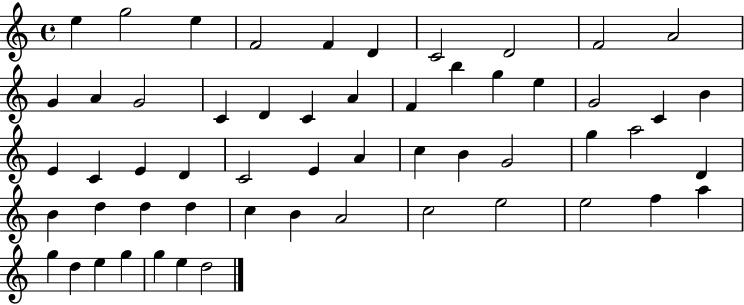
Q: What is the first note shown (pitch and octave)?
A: E5